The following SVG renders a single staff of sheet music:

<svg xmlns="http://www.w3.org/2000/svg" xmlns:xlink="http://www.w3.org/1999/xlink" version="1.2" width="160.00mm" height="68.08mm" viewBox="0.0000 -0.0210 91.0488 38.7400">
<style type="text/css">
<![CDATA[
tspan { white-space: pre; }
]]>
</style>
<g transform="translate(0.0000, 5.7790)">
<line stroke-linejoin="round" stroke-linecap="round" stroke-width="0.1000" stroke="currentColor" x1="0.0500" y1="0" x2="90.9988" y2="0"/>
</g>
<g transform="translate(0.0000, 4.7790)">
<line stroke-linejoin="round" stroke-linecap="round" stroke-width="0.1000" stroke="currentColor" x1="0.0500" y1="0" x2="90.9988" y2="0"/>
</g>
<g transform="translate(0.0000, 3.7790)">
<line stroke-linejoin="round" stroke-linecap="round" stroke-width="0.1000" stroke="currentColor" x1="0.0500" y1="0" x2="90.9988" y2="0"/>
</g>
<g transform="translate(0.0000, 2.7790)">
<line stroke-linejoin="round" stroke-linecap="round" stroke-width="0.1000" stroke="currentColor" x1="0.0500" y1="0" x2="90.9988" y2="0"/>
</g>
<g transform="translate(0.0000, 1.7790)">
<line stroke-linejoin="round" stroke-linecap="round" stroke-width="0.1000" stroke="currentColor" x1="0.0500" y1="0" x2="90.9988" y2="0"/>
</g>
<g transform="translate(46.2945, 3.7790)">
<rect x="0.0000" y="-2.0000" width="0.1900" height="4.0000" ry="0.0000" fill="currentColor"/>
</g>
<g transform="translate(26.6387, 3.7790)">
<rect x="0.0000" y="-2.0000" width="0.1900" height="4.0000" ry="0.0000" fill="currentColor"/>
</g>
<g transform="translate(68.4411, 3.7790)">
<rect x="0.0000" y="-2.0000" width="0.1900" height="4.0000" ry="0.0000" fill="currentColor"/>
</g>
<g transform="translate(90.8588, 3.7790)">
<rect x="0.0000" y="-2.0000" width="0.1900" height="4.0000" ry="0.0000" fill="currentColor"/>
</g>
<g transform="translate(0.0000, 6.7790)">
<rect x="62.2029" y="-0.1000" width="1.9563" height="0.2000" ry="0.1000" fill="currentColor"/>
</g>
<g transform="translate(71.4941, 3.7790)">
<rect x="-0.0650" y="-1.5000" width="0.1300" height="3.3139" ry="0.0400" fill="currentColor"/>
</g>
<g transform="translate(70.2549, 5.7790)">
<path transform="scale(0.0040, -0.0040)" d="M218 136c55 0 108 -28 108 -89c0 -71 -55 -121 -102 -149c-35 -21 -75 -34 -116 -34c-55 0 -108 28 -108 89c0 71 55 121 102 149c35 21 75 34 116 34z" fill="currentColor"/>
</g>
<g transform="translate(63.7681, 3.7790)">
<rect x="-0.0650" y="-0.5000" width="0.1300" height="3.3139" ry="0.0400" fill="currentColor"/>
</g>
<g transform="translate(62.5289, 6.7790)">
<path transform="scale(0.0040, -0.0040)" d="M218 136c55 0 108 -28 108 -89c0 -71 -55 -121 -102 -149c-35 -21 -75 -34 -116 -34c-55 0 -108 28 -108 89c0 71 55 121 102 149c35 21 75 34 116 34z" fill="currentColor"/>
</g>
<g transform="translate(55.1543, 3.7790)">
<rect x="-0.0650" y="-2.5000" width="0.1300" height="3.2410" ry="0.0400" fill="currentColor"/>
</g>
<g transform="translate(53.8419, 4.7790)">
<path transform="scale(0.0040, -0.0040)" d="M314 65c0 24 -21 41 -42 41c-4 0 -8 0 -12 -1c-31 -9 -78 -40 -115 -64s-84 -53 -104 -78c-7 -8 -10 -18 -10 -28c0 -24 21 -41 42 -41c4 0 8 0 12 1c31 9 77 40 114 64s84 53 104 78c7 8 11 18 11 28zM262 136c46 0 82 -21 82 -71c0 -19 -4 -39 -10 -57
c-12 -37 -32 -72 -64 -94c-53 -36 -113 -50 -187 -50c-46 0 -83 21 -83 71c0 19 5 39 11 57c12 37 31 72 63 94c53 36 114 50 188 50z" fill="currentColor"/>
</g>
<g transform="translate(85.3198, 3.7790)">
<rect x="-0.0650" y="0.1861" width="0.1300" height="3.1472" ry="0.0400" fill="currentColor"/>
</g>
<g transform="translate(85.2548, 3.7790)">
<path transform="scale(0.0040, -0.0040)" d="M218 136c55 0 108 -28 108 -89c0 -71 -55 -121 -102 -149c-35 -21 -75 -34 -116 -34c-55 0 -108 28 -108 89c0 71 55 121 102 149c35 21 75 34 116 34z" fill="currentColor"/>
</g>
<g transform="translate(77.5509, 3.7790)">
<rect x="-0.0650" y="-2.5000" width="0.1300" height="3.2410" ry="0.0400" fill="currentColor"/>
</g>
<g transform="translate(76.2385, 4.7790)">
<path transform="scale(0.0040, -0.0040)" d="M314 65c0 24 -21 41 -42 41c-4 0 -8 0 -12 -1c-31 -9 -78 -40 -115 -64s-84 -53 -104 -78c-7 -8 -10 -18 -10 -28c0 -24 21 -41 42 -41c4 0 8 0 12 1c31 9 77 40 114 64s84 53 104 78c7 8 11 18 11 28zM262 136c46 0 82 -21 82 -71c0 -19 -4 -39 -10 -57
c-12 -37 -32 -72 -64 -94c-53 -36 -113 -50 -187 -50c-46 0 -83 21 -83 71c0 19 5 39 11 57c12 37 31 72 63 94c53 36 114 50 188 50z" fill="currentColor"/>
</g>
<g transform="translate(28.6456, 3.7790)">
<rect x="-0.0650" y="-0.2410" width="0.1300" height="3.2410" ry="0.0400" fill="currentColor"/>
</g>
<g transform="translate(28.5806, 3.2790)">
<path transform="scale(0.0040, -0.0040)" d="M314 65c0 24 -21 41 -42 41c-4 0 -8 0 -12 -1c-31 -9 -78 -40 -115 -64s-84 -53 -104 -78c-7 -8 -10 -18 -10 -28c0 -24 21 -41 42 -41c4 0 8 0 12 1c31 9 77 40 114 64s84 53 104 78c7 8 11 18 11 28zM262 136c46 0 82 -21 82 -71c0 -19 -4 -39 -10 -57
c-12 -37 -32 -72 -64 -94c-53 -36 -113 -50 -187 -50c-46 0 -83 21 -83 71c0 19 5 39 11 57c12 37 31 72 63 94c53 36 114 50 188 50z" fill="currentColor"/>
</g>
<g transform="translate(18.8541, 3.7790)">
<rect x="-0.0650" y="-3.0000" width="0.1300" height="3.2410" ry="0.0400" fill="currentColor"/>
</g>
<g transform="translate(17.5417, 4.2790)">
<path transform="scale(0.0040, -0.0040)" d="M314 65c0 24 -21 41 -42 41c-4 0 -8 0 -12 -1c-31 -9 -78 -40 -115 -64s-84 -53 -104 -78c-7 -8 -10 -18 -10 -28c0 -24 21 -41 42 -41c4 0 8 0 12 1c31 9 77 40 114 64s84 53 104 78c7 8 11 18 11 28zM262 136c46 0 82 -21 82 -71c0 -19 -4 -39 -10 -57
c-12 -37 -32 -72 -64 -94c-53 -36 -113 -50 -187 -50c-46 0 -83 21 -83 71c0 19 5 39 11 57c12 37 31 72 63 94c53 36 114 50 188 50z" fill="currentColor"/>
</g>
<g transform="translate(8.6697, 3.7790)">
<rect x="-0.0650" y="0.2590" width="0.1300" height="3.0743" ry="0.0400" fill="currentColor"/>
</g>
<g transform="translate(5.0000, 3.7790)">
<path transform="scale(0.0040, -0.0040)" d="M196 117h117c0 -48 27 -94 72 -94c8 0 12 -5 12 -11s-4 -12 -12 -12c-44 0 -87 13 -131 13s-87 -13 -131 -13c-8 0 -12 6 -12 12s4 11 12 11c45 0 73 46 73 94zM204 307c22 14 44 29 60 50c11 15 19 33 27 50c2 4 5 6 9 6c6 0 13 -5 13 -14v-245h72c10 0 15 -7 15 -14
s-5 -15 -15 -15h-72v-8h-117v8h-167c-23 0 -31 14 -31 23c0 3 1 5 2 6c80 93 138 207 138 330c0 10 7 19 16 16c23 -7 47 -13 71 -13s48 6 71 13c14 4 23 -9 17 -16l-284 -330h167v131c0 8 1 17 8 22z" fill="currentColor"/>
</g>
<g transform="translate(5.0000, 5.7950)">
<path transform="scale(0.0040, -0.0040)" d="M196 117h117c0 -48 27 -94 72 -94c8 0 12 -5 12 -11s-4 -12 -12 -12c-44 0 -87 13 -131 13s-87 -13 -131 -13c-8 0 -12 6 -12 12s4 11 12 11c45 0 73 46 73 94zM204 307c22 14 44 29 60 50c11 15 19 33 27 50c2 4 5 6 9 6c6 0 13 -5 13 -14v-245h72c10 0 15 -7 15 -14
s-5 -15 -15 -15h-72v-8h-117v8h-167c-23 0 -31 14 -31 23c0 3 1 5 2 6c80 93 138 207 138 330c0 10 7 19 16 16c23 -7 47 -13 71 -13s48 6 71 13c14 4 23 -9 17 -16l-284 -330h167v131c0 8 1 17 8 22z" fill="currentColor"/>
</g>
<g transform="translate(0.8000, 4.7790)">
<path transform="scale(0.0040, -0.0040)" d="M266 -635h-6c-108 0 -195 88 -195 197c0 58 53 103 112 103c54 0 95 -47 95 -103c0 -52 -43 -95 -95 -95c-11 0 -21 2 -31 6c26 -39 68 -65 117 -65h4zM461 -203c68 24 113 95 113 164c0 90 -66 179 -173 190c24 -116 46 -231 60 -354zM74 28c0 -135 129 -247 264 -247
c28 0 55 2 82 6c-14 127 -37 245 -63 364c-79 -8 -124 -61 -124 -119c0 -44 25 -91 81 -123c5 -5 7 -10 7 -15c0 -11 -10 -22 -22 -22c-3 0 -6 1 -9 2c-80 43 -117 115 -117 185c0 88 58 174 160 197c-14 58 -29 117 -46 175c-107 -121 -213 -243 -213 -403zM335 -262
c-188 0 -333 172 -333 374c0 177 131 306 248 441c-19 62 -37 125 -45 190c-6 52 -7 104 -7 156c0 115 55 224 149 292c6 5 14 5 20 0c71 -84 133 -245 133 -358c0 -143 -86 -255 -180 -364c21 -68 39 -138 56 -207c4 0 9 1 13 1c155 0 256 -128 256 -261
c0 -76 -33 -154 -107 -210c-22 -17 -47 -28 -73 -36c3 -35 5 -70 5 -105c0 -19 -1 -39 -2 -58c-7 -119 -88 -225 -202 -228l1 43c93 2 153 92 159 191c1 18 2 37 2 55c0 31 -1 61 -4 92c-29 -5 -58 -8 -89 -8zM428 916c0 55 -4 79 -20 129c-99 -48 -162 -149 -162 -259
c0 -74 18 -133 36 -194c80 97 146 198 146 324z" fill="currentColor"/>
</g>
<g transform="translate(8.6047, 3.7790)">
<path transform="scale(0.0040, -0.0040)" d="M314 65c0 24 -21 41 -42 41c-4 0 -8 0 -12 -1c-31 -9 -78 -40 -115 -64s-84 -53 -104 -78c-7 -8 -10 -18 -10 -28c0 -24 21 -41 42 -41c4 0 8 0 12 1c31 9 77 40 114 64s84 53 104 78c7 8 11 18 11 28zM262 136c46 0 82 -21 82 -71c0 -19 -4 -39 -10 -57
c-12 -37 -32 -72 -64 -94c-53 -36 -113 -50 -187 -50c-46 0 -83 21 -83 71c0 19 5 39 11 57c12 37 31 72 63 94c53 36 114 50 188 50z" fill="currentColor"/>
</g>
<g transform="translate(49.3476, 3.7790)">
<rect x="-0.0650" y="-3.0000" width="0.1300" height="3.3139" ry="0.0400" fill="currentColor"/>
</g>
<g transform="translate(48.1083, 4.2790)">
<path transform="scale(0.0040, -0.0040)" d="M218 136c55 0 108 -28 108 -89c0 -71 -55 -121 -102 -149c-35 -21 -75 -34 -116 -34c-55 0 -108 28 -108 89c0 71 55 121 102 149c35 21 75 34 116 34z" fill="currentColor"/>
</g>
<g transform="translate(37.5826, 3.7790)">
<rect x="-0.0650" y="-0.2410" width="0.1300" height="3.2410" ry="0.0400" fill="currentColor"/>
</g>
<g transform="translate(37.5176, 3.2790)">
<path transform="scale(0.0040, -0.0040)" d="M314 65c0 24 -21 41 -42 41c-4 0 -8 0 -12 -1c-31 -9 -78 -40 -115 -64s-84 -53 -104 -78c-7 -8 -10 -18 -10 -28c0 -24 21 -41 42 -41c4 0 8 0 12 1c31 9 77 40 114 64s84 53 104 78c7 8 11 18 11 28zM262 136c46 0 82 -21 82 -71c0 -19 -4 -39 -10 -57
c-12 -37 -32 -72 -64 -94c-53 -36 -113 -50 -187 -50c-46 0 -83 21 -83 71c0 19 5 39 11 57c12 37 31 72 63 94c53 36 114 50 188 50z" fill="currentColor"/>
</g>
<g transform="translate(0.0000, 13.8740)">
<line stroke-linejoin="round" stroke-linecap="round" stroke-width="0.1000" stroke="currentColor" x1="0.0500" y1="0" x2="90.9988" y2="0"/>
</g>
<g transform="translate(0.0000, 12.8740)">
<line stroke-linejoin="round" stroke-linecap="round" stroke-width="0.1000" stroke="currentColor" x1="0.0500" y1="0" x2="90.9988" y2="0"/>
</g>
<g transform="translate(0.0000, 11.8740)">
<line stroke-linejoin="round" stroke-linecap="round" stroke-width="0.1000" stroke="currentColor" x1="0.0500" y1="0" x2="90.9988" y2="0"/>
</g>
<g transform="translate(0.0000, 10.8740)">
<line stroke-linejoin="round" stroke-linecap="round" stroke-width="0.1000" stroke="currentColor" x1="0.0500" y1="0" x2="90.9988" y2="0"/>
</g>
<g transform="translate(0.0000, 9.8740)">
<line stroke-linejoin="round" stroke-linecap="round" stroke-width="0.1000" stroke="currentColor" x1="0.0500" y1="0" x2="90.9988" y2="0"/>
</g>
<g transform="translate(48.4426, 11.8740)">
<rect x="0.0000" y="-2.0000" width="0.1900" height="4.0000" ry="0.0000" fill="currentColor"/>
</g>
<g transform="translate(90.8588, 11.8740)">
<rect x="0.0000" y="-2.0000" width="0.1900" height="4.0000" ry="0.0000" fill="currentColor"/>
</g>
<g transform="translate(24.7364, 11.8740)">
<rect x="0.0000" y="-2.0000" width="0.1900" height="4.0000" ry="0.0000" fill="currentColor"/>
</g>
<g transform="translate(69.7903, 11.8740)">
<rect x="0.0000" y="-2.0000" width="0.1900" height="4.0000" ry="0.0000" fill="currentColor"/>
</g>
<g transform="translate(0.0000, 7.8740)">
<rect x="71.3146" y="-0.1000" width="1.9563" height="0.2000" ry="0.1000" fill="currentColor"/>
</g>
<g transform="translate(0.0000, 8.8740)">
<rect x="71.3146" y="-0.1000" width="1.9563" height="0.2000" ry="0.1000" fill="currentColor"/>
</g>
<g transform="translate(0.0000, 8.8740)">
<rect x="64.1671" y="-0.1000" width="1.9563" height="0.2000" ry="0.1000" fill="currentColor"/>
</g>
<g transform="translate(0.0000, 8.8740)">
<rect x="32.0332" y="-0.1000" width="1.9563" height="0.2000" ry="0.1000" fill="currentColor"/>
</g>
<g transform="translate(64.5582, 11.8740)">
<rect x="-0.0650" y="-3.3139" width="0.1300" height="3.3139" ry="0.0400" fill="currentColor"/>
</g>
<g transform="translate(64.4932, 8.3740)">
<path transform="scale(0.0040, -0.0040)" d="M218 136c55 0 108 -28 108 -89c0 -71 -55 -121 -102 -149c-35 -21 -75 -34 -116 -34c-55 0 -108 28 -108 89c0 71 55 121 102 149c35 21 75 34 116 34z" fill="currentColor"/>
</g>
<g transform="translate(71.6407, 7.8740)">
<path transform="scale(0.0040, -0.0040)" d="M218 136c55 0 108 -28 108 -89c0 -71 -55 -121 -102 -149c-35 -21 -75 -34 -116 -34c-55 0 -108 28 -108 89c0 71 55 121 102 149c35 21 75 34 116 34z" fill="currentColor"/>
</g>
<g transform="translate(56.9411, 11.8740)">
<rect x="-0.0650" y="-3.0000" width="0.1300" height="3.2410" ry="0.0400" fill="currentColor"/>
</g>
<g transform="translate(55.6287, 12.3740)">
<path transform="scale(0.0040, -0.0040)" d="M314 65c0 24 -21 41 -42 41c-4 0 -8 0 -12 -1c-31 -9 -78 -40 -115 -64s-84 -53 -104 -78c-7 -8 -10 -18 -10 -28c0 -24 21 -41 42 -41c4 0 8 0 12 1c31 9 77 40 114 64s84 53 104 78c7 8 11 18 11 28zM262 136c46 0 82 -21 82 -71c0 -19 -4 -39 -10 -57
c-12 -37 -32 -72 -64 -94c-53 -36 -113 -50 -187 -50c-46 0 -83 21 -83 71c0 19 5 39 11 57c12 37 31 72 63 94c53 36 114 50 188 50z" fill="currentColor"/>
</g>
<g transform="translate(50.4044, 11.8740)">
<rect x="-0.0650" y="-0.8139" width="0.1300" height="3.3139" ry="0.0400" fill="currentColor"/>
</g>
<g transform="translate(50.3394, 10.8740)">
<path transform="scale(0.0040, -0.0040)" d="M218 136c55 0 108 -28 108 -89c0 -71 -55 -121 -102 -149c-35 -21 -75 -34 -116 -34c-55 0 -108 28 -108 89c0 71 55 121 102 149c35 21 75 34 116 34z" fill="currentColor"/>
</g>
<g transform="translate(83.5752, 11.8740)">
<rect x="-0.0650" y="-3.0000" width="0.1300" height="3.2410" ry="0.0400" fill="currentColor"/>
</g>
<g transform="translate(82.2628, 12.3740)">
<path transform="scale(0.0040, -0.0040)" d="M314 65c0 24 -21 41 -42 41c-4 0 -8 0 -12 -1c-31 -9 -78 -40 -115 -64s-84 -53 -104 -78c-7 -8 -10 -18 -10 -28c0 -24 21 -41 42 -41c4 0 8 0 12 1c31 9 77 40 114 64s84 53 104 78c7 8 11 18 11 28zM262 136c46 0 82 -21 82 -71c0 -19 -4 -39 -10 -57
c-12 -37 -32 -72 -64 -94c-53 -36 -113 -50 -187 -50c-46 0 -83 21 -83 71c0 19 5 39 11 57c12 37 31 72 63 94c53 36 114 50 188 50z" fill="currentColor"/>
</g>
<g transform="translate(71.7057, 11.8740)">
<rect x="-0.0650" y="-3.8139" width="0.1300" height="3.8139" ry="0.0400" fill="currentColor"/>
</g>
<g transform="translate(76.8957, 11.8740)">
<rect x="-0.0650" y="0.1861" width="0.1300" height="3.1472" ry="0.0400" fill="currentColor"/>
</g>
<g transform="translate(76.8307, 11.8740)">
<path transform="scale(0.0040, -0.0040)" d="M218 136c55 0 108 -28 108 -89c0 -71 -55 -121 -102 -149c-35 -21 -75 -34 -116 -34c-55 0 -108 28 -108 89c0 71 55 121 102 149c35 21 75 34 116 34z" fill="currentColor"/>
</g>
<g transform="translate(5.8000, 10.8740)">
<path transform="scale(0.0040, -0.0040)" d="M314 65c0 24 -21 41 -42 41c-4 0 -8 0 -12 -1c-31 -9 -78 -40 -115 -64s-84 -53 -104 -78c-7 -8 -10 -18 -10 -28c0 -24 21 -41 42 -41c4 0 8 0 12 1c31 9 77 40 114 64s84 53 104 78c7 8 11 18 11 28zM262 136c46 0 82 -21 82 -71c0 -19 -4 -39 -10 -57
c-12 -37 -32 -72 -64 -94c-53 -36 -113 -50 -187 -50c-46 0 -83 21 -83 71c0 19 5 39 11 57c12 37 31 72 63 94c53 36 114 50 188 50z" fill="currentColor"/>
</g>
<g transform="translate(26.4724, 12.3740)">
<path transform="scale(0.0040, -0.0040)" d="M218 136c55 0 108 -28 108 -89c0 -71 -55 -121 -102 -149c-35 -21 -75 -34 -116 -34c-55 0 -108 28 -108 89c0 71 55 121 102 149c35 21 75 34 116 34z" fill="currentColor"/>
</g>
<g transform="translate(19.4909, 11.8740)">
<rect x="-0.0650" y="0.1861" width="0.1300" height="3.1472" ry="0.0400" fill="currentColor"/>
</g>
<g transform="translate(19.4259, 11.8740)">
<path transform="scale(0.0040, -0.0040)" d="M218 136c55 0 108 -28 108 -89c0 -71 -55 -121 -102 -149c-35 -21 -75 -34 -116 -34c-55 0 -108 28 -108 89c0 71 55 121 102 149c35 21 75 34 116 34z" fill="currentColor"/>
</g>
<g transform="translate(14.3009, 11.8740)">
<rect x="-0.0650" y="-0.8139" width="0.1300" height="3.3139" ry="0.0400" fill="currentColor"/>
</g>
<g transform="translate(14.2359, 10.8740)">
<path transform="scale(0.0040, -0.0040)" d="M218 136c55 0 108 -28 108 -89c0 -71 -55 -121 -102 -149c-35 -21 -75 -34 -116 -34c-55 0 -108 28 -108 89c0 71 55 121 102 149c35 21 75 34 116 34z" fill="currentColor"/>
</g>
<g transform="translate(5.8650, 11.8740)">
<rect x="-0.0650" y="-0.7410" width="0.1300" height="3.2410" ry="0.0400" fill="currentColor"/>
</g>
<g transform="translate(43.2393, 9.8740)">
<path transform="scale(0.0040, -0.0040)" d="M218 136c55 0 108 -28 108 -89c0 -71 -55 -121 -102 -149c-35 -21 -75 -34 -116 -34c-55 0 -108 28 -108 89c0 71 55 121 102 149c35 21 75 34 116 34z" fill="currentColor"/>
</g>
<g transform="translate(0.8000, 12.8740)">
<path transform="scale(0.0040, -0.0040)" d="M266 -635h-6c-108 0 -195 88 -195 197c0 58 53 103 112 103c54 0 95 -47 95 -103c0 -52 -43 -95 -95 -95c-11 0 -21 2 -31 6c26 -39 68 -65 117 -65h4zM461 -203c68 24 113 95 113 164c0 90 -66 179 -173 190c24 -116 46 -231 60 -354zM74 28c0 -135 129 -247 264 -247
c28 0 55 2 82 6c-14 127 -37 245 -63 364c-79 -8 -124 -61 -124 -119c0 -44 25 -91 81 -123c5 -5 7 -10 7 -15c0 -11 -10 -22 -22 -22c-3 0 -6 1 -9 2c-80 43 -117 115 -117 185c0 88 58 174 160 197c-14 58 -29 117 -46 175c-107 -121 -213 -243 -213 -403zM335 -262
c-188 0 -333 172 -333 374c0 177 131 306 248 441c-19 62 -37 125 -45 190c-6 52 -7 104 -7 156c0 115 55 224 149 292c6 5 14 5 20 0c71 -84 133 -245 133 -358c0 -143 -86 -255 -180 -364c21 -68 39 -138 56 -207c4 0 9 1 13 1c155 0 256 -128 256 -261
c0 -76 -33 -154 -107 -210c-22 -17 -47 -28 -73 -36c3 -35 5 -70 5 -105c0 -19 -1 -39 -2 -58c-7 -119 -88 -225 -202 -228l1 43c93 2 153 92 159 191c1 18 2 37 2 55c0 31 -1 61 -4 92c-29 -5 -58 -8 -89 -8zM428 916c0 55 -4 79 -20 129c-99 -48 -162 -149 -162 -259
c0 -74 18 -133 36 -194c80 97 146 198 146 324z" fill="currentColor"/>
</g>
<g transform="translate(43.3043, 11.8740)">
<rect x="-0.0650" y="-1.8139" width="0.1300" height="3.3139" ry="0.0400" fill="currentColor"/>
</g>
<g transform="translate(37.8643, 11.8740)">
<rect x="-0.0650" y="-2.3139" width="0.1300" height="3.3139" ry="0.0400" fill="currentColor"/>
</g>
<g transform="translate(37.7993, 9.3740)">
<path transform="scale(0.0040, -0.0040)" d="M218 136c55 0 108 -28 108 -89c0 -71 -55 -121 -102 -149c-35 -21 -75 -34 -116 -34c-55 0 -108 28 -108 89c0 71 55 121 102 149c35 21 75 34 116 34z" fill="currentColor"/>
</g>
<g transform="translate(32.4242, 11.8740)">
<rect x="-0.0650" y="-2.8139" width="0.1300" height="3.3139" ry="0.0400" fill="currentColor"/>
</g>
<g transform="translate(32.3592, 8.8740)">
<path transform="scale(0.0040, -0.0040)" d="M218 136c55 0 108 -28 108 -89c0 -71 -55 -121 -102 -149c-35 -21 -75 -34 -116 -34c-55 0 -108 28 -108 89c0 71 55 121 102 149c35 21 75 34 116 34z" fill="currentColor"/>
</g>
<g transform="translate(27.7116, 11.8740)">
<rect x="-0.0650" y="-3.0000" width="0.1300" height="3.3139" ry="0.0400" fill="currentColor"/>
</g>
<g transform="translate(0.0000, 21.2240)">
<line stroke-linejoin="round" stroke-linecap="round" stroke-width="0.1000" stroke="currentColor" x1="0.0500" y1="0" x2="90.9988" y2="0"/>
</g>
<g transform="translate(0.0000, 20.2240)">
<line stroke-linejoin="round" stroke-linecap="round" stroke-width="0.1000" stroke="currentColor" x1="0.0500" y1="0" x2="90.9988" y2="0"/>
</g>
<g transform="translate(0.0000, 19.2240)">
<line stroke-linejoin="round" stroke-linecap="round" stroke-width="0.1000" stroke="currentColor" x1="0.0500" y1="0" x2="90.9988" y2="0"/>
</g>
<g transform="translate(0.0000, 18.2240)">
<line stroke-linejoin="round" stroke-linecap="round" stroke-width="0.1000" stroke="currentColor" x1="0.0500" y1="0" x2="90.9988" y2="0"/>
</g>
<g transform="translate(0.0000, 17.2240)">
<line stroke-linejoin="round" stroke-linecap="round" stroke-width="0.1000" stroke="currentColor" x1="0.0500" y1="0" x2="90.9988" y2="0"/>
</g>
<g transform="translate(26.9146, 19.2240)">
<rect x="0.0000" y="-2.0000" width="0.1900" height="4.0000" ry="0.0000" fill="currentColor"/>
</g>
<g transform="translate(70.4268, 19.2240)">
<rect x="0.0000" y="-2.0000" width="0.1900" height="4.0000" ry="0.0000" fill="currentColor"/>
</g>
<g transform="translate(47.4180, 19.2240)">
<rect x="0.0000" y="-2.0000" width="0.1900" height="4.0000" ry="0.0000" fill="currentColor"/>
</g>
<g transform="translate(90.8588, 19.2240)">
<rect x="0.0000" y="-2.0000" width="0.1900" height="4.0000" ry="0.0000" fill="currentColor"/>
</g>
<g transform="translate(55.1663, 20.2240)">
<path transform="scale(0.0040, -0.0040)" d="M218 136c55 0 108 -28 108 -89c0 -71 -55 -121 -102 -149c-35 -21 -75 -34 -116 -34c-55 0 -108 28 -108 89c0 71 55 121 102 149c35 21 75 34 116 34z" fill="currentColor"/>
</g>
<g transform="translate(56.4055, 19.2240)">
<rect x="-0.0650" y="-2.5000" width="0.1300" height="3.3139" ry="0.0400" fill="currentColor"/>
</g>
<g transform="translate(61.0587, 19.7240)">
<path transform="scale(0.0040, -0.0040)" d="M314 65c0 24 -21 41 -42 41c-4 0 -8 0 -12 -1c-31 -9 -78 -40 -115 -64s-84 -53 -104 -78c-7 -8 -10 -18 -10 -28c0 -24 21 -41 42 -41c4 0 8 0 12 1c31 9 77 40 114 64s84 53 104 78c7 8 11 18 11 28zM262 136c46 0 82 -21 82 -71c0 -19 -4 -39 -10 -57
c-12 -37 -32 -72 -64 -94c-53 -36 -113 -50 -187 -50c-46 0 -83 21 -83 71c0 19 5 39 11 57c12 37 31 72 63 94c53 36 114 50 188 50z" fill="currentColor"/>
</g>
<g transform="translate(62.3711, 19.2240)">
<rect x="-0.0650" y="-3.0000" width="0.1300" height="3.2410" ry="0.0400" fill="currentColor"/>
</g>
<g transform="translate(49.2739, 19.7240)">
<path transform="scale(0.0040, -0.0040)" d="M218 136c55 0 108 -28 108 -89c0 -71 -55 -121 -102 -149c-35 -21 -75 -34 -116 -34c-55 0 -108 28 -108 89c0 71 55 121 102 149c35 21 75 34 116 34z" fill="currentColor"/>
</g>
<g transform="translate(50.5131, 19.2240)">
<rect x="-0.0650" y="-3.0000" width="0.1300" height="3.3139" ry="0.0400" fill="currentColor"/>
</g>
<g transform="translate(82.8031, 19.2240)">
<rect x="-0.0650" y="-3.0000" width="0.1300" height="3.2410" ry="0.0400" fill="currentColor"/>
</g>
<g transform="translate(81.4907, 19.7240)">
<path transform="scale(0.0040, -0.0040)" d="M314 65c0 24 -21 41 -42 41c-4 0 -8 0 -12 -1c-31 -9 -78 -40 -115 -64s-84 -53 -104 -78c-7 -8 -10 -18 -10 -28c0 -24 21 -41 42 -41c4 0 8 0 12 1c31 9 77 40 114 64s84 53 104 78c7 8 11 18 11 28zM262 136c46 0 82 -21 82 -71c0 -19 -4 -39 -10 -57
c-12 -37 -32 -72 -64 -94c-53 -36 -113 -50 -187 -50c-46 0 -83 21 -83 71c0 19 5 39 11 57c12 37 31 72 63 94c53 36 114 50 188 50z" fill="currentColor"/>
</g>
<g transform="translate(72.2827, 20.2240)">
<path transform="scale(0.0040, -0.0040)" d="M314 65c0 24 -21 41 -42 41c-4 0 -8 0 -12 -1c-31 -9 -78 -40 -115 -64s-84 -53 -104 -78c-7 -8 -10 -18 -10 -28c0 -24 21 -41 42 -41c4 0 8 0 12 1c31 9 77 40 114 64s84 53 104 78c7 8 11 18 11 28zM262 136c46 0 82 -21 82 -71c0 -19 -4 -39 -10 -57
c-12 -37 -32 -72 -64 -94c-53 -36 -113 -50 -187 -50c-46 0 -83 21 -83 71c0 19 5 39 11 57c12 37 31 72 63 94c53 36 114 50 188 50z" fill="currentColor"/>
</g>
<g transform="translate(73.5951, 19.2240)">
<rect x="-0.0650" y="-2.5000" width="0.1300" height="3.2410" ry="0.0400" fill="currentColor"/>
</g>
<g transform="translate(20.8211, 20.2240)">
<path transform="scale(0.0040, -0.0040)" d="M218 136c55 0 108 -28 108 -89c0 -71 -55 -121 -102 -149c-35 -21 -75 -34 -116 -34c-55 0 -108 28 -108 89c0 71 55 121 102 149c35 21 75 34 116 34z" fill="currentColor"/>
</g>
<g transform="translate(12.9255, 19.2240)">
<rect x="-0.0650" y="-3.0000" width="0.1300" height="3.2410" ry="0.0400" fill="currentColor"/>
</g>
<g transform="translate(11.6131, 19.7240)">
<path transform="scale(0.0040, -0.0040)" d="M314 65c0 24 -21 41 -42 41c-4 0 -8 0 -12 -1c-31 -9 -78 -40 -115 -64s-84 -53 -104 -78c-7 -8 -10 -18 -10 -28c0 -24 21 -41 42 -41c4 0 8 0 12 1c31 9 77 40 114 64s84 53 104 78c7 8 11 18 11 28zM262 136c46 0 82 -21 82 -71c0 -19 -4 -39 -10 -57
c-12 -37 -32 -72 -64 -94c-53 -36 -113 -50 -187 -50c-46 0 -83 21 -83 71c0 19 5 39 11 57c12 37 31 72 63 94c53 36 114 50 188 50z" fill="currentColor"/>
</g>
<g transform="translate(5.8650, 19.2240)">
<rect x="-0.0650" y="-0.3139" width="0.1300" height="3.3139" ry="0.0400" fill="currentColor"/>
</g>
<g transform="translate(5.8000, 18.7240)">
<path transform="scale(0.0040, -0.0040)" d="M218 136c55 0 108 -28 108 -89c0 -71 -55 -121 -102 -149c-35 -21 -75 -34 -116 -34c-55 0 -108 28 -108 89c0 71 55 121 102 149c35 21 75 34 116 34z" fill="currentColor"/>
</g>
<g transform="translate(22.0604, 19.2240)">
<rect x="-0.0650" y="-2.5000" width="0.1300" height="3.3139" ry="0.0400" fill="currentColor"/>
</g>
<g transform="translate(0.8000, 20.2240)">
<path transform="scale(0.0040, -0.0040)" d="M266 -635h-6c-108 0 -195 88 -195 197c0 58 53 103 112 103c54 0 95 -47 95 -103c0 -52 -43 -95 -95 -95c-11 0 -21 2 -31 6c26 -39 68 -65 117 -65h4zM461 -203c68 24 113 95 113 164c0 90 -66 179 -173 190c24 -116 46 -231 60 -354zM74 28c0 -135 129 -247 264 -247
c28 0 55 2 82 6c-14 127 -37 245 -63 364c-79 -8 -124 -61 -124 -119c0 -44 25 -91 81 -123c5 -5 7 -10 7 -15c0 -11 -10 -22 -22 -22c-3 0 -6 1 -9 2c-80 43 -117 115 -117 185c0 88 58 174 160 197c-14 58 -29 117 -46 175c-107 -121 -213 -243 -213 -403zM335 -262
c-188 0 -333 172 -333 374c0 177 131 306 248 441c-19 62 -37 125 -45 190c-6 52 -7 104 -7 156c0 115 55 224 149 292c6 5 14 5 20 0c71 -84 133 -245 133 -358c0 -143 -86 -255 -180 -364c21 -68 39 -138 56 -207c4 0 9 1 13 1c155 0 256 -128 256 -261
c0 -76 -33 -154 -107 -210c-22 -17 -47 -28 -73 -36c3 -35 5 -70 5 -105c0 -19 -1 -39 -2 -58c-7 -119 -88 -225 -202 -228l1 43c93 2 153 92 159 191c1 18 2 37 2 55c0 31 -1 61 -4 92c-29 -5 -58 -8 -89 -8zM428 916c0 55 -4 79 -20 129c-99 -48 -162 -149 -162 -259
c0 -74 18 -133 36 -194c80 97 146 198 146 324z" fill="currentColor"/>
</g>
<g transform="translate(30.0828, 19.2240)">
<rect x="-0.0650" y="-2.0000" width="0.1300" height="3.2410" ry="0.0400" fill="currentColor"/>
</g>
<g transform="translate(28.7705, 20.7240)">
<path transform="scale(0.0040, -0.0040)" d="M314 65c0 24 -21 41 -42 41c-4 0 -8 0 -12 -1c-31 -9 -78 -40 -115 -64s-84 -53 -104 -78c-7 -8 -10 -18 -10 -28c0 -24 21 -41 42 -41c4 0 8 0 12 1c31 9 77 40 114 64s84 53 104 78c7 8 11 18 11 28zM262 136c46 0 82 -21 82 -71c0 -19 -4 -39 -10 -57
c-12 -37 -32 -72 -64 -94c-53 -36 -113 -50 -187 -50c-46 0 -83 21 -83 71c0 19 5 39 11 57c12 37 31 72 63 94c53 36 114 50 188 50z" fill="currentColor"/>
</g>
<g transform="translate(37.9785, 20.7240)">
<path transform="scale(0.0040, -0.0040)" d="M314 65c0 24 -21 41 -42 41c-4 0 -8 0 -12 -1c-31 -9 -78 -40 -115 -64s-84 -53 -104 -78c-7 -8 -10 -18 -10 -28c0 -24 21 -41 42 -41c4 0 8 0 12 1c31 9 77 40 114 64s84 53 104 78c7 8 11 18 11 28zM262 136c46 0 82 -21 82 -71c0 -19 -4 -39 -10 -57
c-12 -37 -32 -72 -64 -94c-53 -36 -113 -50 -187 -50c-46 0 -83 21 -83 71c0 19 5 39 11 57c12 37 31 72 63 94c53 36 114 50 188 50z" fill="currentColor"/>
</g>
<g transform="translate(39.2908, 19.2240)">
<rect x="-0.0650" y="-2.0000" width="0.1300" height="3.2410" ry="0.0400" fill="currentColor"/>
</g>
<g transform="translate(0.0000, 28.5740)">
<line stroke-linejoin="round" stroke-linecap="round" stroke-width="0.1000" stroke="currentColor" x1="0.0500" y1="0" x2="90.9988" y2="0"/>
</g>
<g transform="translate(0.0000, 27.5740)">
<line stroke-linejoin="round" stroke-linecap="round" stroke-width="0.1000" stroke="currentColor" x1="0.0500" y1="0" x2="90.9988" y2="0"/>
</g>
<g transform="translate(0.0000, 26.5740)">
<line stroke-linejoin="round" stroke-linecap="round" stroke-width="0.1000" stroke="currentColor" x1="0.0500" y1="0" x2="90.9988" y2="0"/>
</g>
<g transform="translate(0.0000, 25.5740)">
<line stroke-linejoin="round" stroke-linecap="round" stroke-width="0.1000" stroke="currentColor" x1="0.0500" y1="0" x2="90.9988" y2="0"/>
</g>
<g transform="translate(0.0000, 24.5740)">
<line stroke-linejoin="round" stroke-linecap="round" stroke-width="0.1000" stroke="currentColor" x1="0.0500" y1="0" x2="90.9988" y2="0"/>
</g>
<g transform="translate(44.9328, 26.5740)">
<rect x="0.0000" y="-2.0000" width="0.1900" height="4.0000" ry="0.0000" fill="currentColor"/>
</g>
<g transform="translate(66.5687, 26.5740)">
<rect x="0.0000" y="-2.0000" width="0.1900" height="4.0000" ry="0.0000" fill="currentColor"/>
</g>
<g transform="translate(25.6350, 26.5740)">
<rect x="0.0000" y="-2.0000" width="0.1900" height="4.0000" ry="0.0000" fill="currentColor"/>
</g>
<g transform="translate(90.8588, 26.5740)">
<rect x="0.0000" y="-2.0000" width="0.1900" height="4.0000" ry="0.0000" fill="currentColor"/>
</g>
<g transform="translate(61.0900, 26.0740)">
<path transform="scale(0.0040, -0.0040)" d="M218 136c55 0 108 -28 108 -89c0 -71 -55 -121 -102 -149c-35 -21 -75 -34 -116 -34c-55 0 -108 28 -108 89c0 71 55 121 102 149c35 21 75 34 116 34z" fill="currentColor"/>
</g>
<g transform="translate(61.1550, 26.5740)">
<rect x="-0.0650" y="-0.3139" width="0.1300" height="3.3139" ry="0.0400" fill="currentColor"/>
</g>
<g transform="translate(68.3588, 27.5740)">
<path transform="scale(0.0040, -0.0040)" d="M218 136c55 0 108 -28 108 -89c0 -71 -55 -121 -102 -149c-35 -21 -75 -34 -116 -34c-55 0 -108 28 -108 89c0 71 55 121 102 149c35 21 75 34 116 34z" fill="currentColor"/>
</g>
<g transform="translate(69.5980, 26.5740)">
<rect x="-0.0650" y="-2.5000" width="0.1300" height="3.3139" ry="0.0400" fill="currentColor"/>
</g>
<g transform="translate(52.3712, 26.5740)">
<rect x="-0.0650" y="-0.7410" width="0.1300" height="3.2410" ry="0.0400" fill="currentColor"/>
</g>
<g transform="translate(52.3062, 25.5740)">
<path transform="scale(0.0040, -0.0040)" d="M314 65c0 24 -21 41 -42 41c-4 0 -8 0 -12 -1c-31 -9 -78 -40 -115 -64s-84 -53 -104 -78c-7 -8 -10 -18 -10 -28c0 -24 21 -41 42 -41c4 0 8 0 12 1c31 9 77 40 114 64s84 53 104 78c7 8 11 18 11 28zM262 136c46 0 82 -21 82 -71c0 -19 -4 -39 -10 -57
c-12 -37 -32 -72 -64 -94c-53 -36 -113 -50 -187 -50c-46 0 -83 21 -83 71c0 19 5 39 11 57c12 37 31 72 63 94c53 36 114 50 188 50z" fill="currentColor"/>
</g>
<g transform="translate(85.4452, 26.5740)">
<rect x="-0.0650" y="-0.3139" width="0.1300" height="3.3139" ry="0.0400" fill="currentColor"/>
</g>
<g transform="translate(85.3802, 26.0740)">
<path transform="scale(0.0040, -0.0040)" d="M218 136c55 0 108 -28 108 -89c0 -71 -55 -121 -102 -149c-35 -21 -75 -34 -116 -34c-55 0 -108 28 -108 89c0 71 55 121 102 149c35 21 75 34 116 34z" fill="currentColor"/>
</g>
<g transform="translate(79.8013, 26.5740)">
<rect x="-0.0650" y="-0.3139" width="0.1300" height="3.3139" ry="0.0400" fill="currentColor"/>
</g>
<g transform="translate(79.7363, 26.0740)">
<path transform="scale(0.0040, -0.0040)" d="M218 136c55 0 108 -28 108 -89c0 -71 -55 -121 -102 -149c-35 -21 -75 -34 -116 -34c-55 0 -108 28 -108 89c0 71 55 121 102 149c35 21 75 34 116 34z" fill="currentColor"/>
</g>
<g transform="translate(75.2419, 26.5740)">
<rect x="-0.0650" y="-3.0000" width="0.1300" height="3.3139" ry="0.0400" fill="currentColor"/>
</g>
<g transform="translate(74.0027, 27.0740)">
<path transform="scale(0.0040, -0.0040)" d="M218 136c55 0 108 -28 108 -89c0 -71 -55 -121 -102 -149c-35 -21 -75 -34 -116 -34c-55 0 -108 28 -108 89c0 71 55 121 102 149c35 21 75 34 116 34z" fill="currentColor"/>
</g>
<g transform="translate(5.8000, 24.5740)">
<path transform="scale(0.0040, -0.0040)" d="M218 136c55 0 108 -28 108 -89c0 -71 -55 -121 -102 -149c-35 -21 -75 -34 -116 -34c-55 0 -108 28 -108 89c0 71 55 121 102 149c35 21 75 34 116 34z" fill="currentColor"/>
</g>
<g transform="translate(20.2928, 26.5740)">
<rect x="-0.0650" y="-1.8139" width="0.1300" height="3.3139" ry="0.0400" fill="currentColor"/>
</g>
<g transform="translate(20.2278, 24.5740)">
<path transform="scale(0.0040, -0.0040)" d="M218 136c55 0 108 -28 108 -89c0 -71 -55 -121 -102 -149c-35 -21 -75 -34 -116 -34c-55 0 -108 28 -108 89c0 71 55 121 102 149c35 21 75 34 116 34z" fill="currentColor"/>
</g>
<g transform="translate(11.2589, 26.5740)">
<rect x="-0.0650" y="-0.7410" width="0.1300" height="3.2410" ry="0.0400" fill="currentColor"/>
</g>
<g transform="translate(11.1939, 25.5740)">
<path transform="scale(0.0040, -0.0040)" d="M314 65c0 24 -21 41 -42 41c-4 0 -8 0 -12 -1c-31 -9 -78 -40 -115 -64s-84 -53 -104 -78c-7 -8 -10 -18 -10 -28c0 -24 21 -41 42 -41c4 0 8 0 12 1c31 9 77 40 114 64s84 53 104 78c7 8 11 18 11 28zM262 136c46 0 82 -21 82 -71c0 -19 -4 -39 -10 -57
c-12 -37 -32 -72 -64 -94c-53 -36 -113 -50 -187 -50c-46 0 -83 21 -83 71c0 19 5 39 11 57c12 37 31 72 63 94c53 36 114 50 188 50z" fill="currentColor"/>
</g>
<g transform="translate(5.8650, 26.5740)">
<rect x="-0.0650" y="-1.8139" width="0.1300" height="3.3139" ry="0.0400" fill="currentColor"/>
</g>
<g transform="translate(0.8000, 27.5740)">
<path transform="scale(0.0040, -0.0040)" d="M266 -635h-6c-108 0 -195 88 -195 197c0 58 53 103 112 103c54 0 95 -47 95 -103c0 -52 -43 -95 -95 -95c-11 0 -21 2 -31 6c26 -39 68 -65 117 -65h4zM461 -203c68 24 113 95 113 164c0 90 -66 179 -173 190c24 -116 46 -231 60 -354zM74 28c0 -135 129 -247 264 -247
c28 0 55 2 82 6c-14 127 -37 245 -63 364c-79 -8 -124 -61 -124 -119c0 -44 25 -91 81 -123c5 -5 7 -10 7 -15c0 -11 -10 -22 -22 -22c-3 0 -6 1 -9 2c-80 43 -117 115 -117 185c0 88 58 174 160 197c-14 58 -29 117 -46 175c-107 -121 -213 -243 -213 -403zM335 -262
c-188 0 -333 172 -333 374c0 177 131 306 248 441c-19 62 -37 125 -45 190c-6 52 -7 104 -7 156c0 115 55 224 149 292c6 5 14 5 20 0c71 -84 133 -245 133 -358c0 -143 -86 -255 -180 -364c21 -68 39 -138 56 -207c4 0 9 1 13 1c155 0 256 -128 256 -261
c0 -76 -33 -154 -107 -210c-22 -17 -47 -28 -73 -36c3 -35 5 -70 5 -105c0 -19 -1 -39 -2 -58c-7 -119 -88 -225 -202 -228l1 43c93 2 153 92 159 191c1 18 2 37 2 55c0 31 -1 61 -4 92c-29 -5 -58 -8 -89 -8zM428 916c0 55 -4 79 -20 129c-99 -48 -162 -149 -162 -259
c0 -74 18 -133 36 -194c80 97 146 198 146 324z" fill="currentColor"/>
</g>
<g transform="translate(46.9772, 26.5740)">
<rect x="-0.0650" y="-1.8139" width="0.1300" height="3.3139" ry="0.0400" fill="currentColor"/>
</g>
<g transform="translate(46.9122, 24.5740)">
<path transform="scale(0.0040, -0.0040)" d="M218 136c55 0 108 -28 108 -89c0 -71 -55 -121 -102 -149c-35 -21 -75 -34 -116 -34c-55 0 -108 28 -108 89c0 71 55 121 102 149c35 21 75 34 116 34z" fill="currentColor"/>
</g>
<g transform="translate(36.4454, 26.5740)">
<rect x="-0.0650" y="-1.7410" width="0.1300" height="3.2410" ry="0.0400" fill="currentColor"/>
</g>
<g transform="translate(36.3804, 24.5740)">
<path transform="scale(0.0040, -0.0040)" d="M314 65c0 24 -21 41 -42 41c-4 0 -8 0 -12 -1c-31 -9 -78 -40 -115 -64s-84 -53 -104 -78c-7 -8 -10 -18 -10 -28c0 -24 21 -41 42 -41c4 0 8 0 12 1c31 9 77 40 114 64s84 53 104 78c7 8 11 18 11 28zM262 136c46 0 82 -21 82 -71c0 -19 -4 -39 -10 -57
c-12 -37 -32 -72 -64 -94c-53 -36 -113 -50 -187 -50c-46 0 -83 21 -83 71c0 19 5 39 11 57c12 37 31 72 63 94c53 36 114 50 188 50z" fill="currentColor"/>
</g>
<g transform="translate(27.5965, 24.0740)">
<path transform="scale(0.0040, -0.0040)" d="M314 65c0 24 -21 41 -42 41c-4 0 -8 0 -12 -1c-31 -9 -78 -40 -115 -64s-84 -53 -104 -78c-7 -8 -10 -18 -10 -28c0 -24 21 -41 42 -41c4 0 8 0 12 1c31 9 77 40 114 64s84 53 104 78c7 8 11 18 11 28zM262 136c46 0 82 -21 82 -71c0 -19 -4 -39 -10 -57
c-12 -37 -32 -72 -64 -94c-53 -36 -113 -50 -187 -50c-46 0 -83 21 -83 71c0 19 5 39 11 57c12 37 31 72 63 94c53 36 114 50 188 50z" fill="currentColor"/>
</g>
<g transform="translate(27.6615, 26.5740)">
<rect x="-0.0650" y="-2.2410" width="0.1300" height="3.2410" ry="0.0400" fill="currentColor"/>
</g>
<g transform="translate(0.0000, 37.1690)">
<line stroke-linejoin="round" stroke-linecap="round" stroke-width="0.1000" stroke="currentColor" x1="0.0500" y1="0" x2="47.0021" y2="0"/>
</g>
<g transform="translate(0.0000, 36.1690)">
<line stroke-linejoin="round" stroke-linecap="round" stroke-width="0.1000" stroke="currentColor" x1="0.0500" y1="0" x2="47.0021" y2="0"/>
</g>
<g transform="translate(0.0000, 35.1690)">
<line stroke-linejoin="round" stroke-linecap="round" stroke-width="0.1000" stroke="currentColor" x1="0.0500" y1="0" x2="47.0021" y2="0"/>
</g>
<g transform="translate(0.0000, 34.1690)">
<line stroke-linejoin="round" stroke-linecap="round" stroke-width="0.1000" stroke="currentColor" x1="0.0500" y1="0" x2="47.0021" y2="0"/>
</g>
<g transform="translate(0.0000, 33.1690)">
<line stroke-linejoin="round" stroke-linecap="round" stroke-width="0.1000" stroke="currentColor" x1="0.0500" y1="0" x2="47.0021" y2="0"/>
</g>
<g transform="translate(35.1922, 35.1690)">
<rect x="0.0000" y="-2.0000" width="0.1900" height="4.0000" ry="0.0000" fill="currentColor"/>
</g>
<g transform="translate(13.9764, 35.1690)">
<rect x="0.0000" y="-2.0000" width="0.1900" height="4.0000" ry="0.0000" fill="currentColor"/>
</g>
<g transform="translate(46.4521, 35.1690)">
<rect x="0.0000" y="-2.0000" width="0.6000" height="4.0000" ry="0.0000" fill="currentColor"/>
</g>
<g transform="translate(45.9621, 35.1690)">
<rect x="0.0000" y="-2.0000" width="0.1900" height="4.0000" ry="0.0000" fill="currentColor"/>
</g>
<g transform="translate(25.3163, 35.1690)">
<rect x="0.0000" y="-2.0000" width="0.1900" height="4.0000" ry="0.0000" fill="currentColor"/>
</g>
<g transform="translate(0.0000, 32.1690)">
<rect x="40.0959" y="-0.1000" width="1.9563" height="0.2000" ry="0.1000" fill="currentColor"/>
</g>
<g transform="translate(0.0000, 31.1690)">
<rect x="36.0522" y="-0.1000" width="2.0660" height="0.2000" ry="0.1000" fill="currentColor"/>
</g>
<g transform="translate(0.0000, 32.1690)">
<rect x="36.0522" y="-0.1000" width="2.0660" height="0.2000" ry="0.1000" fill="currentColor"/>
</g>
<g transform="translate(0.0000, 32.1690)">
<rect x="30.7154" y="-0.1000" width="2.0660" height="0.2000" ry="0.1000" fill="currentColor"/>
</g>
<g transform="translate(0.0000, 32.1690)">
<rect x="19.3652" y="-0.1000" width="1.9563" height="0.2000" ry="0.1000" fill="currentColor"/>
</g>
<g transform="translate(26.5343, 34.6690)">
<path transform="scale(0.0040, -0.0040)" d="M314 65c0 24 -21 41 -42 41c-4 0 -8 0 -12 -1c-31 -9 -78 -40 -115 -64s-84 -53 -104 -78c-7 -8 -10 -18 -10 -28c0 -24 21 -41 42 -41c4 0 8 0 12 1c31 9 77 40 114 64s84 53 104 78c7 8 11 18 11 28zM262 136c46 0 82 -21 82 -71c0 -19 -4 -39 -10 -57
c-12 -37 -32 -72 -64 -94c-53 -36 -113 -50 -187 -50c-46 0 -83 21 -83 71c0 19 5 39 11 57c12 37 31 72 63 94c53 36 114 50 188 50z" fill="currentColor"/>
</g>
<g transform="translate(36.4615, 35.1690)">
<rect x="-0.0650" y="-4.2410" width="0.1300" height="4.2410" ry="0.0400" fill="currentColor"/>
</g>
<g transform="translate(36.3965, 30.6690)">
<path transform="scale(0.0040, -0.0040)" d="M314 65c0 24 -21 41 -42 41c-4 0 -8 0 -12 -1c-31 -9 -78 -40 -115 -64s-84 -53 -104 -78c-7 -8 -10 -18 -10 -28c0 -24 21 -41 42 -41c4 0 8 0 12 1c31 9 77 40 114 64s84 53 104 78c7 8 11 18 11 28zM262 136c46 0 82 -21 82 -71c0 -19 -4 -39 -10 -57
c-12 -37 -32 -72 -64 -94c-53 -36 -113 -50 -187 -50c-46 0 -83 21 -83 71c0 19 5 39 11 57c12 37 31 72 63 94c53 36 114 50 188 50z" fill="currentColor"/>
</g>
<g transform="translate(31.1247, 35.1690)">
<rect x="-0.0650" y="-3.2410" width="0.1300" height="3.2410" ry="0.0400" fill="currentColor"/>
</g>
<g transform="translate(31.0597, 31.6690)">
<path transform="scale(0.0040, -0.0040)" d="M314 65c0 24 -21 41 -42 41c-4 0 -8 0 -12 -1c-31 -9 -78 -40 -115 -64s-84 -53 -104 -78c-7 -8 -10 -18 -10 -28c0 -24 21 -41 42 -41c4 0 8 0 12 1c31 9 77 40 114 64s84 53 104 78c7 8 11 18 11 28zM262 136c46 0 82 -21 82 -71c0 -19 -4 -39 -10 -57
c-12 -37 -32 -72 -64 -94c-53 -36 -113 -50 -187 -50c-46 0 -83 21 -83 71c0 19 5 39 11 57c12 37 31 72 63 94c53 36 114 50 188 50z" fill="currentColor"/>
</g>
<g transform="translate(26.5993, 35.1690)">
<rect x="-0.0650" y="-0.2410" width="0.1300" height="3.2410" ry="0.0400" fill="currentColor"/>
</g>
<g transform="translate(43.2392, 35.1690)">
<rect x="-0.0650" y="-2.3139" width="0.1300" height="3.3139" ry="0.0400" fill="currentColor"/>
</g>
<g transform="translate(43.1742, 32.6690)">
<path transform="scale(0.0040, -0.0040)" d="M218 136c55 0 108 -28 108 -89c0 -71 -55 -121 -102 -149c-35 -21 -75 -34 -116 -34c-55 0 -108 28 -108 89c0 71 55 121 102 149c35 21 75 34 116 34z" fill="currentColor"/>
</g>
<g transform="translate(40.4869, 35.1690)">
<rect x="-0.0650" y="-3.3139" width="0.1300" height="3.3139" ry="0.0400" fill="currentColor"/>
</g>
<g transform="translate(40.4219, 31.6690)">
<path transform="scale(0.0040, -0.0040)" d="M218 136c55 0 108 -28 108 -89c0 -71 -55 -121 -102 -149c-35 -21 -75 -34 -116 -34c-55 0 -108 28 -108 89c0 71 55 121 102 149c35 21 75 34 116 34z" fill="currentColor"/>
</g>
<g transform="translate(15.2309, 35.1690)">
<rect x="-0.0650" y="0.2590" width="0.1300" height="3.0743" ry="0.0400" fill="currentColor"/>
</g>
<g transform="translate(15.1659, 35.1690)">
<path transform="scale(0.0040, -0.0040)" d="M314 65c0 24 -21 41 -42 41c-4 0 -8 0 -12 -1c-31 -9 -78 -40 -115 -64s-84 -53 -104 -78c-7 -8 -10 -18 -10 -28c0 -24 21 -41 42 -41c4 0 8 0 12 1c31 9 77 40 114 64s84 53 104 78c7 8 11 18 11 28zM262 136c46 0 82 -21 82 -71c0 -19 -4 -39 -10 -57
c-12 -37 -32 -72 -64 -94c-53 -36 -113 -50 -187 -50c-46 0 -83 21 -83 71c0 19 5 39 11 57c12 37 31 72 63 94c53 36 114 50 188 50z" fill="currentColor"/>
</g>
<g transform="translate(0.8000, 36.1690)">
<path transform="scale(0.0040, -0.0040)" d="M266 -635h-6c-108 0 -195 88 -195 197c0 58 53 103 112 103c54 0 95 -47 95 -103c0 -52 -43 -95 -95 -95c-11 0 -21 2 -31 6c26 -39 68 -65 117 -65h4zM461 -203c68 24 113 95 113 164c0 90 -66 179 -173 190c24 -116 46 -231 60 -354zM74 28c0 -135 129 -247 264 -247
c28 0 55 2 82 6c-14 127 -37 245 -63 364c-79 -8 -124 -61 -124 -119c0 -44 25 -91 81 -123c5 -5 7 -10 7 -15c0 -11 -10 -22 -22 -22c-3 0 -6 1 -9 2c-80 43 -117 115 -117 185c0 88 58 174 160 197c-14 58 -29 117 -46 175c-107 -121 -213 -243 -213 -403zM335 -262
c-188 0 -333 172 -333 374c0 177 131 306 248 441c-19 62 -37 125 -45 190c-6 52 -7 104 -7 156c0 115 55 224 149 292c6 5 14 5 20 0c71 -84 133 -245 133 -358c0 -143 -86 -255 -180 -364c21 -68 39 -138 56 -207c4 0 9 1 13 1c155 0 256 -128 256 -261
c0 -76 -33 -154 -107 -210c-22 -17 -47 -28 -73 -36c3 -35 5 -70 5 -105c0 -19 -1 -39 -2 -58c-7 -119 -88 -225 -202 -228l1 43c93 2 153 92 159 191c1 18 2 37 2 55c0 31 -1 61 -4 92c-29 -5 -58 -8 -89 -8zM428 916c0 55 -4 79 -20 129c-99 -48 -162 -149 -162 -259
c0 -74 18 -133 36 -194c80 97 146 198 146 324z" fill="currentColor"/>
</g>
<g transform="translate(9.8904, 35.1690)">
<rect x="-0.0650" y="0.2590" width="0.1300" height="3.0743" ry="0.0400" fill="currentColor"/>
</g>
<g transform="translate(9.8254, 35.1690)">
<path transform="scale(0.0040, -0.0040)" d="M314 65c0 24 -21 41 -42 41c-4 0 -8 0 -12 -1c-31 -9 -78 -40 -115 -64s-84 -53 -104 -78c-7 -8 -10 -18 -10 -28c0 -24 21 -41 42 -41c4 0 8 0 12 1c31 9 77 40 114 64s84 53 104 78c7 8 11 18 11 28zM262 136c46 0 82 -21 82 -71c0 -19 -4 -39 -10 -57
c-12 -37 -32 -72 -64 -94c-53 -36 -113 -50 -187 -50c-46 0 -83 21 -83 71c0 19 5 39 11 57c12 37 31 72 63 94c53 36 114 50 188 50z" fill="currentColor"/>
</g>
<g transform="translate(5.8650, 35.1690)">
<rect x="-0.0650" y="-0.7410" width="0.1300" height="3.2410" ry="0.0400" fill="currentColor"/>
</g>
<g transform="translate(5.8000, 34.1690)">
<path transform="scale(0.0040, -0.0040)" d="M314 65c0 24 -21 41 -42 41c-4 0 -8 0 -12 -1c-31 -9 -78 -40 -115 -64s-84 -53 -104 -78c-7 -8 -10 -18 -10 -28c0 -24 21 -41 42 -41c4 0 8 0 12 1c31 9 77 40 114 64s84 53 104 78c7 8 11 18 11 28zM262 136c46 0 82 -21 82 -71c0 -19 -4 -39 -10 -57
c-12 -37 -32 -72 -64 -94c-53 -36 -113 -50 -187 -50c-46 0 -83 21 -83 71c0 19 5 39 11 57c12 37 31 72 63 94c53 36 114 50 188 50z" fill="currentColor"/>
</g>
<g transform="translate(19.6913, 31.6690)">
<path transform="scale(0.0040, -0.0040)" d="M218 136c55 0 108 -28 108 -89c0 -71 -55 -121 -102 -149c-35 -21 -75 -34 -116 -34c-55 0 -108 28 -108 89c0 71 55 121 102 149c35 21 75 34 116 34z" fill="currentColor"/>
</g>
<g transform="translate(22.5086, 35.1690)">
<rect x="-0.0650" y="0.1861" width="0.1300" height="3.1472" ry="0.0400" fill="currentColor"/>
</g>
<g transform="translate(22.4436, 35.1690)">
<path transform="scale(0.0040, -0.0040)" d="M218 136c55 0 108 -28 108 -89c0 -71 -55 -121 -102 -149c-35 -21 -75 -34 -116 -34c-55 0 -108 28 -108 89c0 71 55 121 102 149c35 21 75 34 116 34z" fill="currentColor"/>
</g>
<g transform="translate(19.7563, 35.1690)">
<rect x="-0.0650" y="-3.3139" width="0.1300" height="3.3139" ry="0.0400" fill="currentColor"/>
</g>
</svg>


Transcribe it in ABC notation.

X:1
T:
M:4/4
L:1/8
K:C
B4 A4 | c4 c4 | A2 G4 C2 | E2 G4 B2 |
d4 d2 B2 | A2 a2 g2 f2 | d2 A4 b2 | c'2 B2 A4 |
c2 A4 G2 | F4 F4 | A2 G2 A4 | G4 A4 |
f2 d4 f2 | g4 f4 | f2 d4 c2 | G2 A2 c2 c2 |
d4 B4 | B4 b2 B2 | c4 b4 | d'4 b2 g2 |]